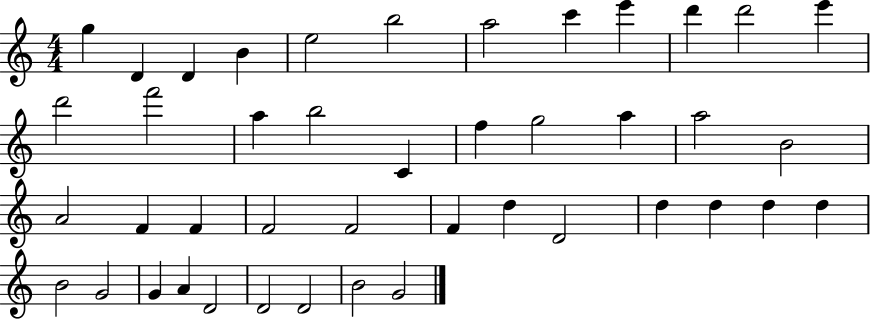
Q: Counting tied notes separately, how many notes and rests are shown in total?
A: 43